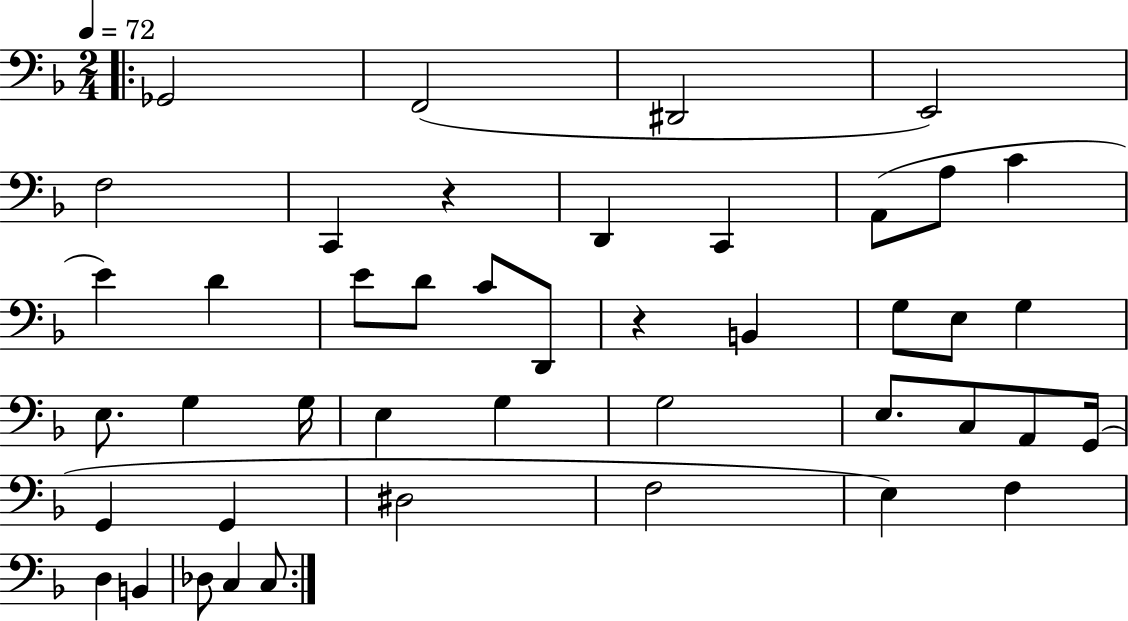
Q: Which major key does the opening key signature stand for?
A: F major